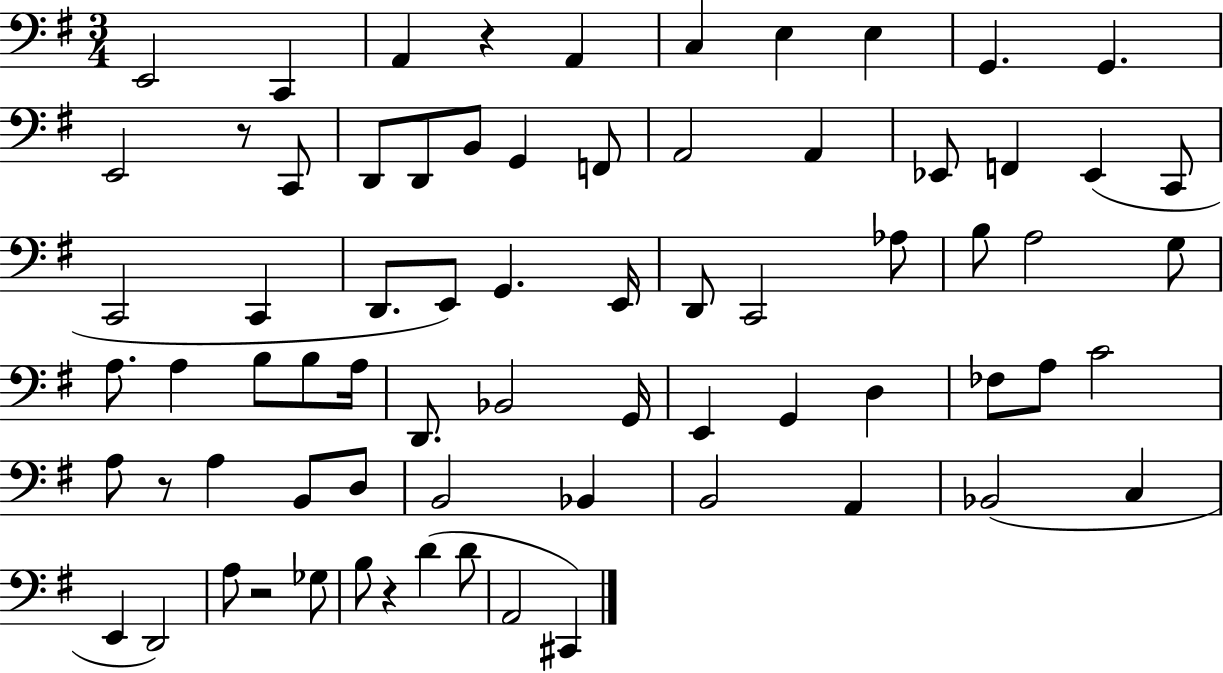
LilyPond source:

{
  \clef bass
  \numericTimeSignature
  \time 3/4
  \key g \major
  e,2 c,4 | a,4 r4 a,4 | c4 e4 e4 | g,4. g,4. | \break e,2 r8 c,8 | d,8 d,8 b,8 g,4 f,8 | a,2 a,4 | ees,8 f,4 ees,4( c,8 | \break c,2 c,4 | d,8. e,8) g,4. e,16 | d,8 c,2 aes8 | b8 a2 g8 | \break a8. a4 b8 b8 a16 | d,8. bes,2 g,16 | e,4 g,4 d4 | fes8 a8 c'2 | \break a8 r8 a4 b,8 d8 | b,2 bes,4 | b,2 a,4 | bes,2( c4 | \break e,4 d,2) | a8 r2 ges8 | b8 r4 d'4( d'8 | a,2 cis,4) | \break \bar "|."
}